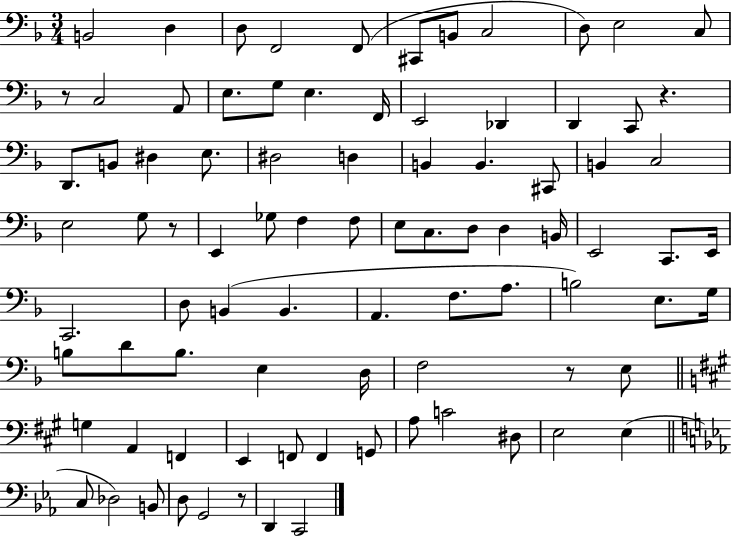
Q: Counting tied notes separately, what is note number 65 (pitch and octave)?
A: A2